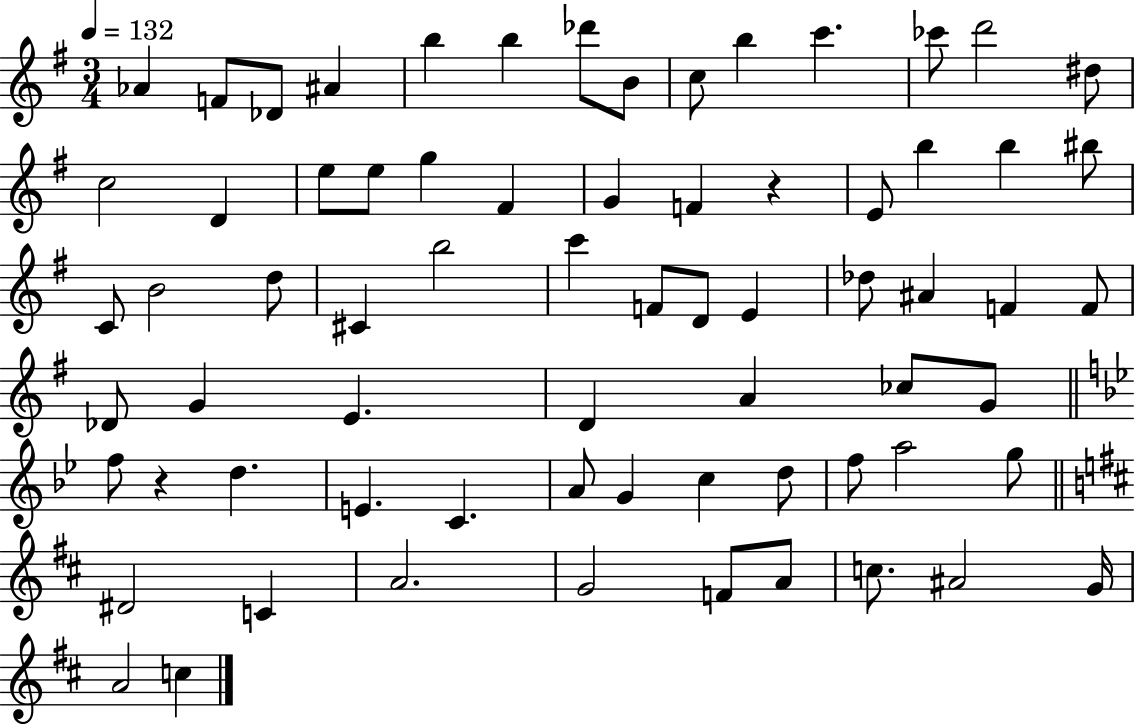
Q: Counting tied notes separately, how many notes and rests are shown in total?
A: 70